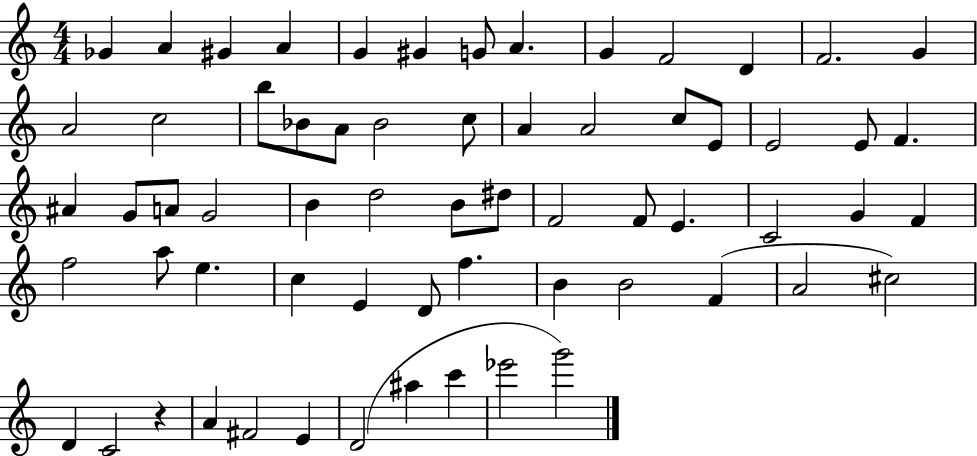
Gb4/q A4/q G#4/q A4/q G4/q G#4/q G4/e A4/q. G4/q F4/h D4/q F4/h. G4/q A4/h C5/h B5/e Bb4/e A4/e Bb4/h C5/e A4/q A4/h C5/e E4/e E4/h E4/e F4/q. A#4/q G4/e A4/e G4/h B4/q D5/h B4/e D#5/e F4/h F4/e E4/q. C4/h G4/q F4/q F5/h A5/e E5/q. C5/q E4/q D4/e F5/q. B4/q B4/h F4/q A4/h C#5/h D4/q C4/h R/q A4/q F#4/h E4/q D4/h A#5/q C6/q Eb6/h G6/h